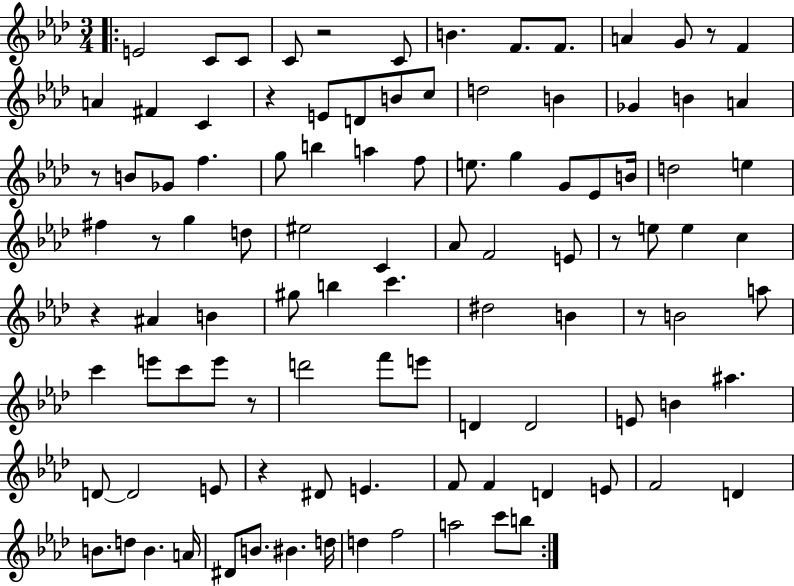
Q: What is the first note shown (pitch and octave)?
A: E4